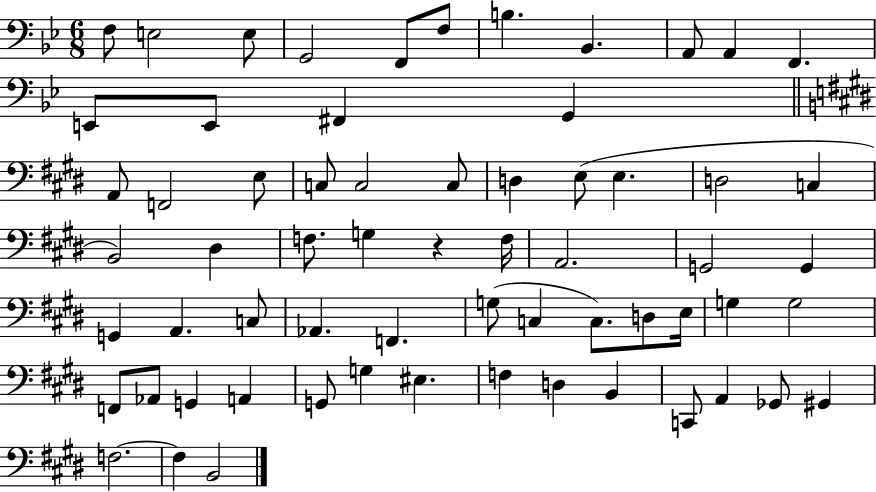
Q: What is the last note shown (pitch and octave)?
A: B2